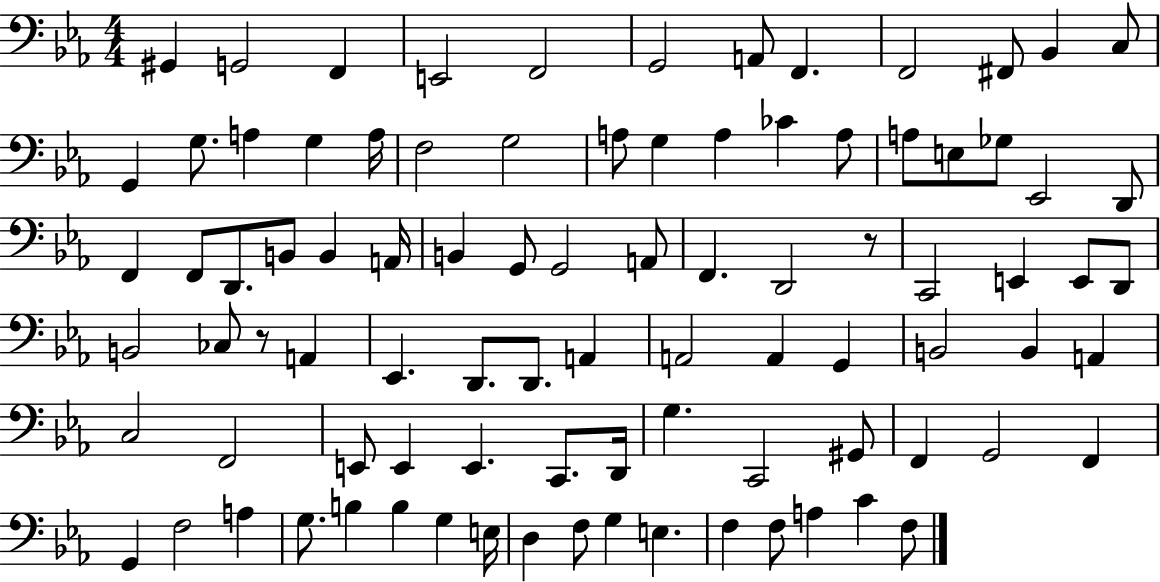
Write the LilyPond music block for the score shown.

{
  \clef bass
  \numericTimeSignature
  \time 4/4
  \key ees \major
  gis,4 g,2 f,4 | e,2 f,2 | g,2 a,8 f,4. | f,2 fis,8 bes,4 c8 | \break g,4 g8. a4 g4 a16 | f2 g2 | a8 g4 a4 ces'4 a8 | a8 e8 ges8 ees,2 d,8 | \break f,4 f,8 d,8. b,8 b,4 a,16 | b,4 g,8 g,2 a,8 | f,4. d,2 r8 | c,2 e,4 e,8 d,8 | \break b,2 ces8 r8 a,4 | ees,4. d,8. d,8. a,4 | a,2 a,4 g,4 | b,2 b,4 a,4 | \break c2 f,2 | e,8 e,4 e,4. c,8. d,16 | g4. c,2 gis,8 | f,4 g,2 f,4 | \break g,4 f2 a4 | g8. b4 b4 g4 e16 | d4 f8 g4 e4. | f4 f8 a4 c'4 f8 | \break \bar "|."
}